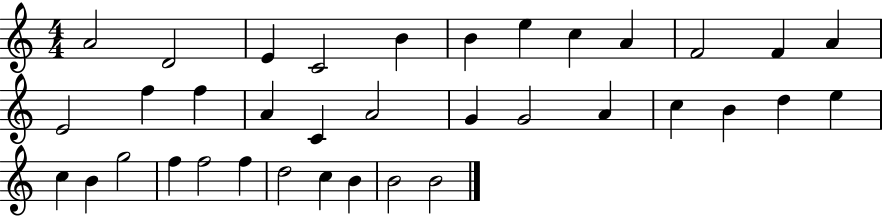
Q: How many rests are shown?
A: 0